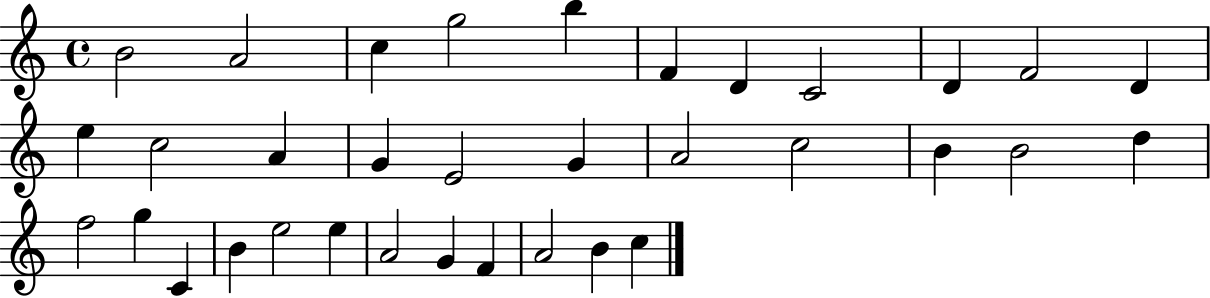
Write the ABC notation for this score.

X:1
T:
M:C
L:1/8
K:C
B4 A4 | c2 g4 b2 | F2 D2 C4 | D2 F4 D2 |
e2 c4 A2 | G2 E4 G2 | A4 c4 | B2 B4 d2 |
f4 g2 C2 | B2 e4 e2 | A4 G2 F2 | A4 B2 c2 |]